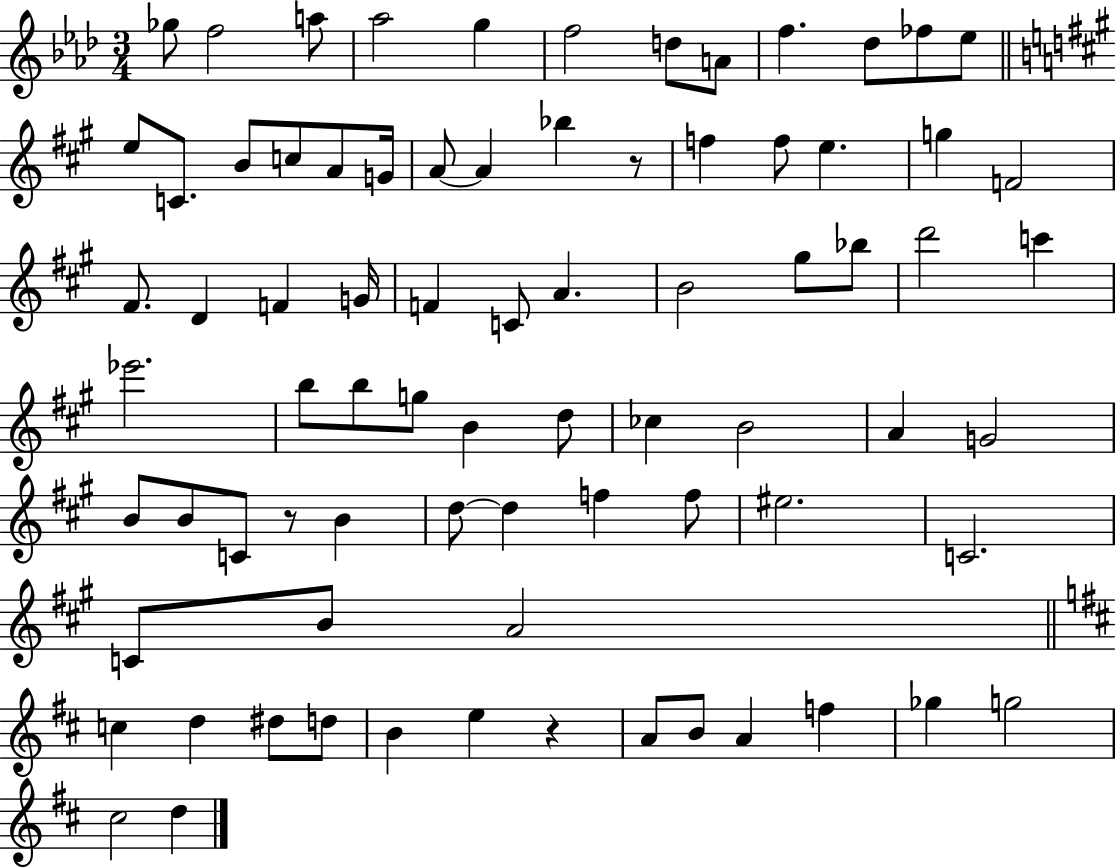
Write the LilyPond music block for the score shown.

{
  \clef treble
  \numericTimeSignature
  \time 3/4
  \key aes \major
  ges''8 f''2 a''8 | aes''2 g''4 | f''2 d''8 a'8 | f''4. des''8 fes''8 ees''8 | \break \bar "||" \break \key a \major e''8 c'8. b'8 c''8 a'8 g'16 | a'8~ a'4 bes''4 r8 | f''4 f''8 e''4. | g''4 f'2 | \break fis'8. d'4 f'4 g'16 | f'4 c'8 a'4. | b'2 gis''8 bes''8 | d'''2 c'''4 | \break ees'''2. | b''8 b''8 g''8 b'4 d''8 | ces''4 b'2 | a'4 g'2 | \break b'8 b'8 c'8 r8 b'4 | d''8~ d''4 f''4 f''8 | eis''2. | c'2. | \break c'8 b'8 a'2 | \bar "||" \break \key d \major c''4 d''4 dis''8 d''8 | b'4 e''4 r4 | a'8 b'8 a'4 f''4 | ges''4 g''2 | \break cis''2 d''4 | \bar "|."
}